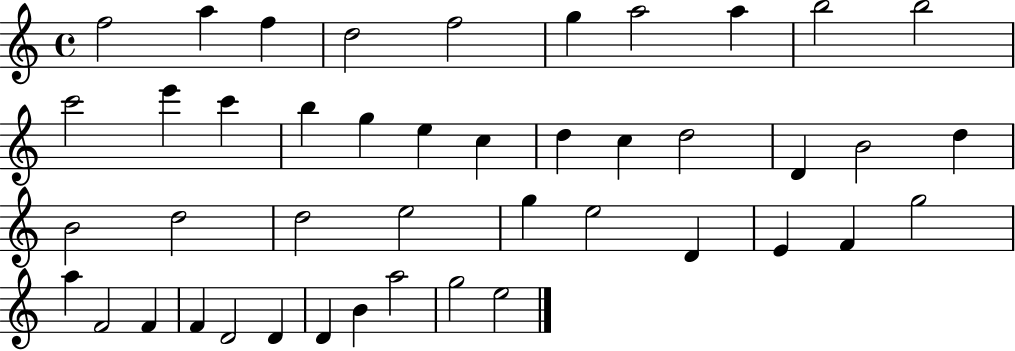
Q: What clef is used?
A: treble